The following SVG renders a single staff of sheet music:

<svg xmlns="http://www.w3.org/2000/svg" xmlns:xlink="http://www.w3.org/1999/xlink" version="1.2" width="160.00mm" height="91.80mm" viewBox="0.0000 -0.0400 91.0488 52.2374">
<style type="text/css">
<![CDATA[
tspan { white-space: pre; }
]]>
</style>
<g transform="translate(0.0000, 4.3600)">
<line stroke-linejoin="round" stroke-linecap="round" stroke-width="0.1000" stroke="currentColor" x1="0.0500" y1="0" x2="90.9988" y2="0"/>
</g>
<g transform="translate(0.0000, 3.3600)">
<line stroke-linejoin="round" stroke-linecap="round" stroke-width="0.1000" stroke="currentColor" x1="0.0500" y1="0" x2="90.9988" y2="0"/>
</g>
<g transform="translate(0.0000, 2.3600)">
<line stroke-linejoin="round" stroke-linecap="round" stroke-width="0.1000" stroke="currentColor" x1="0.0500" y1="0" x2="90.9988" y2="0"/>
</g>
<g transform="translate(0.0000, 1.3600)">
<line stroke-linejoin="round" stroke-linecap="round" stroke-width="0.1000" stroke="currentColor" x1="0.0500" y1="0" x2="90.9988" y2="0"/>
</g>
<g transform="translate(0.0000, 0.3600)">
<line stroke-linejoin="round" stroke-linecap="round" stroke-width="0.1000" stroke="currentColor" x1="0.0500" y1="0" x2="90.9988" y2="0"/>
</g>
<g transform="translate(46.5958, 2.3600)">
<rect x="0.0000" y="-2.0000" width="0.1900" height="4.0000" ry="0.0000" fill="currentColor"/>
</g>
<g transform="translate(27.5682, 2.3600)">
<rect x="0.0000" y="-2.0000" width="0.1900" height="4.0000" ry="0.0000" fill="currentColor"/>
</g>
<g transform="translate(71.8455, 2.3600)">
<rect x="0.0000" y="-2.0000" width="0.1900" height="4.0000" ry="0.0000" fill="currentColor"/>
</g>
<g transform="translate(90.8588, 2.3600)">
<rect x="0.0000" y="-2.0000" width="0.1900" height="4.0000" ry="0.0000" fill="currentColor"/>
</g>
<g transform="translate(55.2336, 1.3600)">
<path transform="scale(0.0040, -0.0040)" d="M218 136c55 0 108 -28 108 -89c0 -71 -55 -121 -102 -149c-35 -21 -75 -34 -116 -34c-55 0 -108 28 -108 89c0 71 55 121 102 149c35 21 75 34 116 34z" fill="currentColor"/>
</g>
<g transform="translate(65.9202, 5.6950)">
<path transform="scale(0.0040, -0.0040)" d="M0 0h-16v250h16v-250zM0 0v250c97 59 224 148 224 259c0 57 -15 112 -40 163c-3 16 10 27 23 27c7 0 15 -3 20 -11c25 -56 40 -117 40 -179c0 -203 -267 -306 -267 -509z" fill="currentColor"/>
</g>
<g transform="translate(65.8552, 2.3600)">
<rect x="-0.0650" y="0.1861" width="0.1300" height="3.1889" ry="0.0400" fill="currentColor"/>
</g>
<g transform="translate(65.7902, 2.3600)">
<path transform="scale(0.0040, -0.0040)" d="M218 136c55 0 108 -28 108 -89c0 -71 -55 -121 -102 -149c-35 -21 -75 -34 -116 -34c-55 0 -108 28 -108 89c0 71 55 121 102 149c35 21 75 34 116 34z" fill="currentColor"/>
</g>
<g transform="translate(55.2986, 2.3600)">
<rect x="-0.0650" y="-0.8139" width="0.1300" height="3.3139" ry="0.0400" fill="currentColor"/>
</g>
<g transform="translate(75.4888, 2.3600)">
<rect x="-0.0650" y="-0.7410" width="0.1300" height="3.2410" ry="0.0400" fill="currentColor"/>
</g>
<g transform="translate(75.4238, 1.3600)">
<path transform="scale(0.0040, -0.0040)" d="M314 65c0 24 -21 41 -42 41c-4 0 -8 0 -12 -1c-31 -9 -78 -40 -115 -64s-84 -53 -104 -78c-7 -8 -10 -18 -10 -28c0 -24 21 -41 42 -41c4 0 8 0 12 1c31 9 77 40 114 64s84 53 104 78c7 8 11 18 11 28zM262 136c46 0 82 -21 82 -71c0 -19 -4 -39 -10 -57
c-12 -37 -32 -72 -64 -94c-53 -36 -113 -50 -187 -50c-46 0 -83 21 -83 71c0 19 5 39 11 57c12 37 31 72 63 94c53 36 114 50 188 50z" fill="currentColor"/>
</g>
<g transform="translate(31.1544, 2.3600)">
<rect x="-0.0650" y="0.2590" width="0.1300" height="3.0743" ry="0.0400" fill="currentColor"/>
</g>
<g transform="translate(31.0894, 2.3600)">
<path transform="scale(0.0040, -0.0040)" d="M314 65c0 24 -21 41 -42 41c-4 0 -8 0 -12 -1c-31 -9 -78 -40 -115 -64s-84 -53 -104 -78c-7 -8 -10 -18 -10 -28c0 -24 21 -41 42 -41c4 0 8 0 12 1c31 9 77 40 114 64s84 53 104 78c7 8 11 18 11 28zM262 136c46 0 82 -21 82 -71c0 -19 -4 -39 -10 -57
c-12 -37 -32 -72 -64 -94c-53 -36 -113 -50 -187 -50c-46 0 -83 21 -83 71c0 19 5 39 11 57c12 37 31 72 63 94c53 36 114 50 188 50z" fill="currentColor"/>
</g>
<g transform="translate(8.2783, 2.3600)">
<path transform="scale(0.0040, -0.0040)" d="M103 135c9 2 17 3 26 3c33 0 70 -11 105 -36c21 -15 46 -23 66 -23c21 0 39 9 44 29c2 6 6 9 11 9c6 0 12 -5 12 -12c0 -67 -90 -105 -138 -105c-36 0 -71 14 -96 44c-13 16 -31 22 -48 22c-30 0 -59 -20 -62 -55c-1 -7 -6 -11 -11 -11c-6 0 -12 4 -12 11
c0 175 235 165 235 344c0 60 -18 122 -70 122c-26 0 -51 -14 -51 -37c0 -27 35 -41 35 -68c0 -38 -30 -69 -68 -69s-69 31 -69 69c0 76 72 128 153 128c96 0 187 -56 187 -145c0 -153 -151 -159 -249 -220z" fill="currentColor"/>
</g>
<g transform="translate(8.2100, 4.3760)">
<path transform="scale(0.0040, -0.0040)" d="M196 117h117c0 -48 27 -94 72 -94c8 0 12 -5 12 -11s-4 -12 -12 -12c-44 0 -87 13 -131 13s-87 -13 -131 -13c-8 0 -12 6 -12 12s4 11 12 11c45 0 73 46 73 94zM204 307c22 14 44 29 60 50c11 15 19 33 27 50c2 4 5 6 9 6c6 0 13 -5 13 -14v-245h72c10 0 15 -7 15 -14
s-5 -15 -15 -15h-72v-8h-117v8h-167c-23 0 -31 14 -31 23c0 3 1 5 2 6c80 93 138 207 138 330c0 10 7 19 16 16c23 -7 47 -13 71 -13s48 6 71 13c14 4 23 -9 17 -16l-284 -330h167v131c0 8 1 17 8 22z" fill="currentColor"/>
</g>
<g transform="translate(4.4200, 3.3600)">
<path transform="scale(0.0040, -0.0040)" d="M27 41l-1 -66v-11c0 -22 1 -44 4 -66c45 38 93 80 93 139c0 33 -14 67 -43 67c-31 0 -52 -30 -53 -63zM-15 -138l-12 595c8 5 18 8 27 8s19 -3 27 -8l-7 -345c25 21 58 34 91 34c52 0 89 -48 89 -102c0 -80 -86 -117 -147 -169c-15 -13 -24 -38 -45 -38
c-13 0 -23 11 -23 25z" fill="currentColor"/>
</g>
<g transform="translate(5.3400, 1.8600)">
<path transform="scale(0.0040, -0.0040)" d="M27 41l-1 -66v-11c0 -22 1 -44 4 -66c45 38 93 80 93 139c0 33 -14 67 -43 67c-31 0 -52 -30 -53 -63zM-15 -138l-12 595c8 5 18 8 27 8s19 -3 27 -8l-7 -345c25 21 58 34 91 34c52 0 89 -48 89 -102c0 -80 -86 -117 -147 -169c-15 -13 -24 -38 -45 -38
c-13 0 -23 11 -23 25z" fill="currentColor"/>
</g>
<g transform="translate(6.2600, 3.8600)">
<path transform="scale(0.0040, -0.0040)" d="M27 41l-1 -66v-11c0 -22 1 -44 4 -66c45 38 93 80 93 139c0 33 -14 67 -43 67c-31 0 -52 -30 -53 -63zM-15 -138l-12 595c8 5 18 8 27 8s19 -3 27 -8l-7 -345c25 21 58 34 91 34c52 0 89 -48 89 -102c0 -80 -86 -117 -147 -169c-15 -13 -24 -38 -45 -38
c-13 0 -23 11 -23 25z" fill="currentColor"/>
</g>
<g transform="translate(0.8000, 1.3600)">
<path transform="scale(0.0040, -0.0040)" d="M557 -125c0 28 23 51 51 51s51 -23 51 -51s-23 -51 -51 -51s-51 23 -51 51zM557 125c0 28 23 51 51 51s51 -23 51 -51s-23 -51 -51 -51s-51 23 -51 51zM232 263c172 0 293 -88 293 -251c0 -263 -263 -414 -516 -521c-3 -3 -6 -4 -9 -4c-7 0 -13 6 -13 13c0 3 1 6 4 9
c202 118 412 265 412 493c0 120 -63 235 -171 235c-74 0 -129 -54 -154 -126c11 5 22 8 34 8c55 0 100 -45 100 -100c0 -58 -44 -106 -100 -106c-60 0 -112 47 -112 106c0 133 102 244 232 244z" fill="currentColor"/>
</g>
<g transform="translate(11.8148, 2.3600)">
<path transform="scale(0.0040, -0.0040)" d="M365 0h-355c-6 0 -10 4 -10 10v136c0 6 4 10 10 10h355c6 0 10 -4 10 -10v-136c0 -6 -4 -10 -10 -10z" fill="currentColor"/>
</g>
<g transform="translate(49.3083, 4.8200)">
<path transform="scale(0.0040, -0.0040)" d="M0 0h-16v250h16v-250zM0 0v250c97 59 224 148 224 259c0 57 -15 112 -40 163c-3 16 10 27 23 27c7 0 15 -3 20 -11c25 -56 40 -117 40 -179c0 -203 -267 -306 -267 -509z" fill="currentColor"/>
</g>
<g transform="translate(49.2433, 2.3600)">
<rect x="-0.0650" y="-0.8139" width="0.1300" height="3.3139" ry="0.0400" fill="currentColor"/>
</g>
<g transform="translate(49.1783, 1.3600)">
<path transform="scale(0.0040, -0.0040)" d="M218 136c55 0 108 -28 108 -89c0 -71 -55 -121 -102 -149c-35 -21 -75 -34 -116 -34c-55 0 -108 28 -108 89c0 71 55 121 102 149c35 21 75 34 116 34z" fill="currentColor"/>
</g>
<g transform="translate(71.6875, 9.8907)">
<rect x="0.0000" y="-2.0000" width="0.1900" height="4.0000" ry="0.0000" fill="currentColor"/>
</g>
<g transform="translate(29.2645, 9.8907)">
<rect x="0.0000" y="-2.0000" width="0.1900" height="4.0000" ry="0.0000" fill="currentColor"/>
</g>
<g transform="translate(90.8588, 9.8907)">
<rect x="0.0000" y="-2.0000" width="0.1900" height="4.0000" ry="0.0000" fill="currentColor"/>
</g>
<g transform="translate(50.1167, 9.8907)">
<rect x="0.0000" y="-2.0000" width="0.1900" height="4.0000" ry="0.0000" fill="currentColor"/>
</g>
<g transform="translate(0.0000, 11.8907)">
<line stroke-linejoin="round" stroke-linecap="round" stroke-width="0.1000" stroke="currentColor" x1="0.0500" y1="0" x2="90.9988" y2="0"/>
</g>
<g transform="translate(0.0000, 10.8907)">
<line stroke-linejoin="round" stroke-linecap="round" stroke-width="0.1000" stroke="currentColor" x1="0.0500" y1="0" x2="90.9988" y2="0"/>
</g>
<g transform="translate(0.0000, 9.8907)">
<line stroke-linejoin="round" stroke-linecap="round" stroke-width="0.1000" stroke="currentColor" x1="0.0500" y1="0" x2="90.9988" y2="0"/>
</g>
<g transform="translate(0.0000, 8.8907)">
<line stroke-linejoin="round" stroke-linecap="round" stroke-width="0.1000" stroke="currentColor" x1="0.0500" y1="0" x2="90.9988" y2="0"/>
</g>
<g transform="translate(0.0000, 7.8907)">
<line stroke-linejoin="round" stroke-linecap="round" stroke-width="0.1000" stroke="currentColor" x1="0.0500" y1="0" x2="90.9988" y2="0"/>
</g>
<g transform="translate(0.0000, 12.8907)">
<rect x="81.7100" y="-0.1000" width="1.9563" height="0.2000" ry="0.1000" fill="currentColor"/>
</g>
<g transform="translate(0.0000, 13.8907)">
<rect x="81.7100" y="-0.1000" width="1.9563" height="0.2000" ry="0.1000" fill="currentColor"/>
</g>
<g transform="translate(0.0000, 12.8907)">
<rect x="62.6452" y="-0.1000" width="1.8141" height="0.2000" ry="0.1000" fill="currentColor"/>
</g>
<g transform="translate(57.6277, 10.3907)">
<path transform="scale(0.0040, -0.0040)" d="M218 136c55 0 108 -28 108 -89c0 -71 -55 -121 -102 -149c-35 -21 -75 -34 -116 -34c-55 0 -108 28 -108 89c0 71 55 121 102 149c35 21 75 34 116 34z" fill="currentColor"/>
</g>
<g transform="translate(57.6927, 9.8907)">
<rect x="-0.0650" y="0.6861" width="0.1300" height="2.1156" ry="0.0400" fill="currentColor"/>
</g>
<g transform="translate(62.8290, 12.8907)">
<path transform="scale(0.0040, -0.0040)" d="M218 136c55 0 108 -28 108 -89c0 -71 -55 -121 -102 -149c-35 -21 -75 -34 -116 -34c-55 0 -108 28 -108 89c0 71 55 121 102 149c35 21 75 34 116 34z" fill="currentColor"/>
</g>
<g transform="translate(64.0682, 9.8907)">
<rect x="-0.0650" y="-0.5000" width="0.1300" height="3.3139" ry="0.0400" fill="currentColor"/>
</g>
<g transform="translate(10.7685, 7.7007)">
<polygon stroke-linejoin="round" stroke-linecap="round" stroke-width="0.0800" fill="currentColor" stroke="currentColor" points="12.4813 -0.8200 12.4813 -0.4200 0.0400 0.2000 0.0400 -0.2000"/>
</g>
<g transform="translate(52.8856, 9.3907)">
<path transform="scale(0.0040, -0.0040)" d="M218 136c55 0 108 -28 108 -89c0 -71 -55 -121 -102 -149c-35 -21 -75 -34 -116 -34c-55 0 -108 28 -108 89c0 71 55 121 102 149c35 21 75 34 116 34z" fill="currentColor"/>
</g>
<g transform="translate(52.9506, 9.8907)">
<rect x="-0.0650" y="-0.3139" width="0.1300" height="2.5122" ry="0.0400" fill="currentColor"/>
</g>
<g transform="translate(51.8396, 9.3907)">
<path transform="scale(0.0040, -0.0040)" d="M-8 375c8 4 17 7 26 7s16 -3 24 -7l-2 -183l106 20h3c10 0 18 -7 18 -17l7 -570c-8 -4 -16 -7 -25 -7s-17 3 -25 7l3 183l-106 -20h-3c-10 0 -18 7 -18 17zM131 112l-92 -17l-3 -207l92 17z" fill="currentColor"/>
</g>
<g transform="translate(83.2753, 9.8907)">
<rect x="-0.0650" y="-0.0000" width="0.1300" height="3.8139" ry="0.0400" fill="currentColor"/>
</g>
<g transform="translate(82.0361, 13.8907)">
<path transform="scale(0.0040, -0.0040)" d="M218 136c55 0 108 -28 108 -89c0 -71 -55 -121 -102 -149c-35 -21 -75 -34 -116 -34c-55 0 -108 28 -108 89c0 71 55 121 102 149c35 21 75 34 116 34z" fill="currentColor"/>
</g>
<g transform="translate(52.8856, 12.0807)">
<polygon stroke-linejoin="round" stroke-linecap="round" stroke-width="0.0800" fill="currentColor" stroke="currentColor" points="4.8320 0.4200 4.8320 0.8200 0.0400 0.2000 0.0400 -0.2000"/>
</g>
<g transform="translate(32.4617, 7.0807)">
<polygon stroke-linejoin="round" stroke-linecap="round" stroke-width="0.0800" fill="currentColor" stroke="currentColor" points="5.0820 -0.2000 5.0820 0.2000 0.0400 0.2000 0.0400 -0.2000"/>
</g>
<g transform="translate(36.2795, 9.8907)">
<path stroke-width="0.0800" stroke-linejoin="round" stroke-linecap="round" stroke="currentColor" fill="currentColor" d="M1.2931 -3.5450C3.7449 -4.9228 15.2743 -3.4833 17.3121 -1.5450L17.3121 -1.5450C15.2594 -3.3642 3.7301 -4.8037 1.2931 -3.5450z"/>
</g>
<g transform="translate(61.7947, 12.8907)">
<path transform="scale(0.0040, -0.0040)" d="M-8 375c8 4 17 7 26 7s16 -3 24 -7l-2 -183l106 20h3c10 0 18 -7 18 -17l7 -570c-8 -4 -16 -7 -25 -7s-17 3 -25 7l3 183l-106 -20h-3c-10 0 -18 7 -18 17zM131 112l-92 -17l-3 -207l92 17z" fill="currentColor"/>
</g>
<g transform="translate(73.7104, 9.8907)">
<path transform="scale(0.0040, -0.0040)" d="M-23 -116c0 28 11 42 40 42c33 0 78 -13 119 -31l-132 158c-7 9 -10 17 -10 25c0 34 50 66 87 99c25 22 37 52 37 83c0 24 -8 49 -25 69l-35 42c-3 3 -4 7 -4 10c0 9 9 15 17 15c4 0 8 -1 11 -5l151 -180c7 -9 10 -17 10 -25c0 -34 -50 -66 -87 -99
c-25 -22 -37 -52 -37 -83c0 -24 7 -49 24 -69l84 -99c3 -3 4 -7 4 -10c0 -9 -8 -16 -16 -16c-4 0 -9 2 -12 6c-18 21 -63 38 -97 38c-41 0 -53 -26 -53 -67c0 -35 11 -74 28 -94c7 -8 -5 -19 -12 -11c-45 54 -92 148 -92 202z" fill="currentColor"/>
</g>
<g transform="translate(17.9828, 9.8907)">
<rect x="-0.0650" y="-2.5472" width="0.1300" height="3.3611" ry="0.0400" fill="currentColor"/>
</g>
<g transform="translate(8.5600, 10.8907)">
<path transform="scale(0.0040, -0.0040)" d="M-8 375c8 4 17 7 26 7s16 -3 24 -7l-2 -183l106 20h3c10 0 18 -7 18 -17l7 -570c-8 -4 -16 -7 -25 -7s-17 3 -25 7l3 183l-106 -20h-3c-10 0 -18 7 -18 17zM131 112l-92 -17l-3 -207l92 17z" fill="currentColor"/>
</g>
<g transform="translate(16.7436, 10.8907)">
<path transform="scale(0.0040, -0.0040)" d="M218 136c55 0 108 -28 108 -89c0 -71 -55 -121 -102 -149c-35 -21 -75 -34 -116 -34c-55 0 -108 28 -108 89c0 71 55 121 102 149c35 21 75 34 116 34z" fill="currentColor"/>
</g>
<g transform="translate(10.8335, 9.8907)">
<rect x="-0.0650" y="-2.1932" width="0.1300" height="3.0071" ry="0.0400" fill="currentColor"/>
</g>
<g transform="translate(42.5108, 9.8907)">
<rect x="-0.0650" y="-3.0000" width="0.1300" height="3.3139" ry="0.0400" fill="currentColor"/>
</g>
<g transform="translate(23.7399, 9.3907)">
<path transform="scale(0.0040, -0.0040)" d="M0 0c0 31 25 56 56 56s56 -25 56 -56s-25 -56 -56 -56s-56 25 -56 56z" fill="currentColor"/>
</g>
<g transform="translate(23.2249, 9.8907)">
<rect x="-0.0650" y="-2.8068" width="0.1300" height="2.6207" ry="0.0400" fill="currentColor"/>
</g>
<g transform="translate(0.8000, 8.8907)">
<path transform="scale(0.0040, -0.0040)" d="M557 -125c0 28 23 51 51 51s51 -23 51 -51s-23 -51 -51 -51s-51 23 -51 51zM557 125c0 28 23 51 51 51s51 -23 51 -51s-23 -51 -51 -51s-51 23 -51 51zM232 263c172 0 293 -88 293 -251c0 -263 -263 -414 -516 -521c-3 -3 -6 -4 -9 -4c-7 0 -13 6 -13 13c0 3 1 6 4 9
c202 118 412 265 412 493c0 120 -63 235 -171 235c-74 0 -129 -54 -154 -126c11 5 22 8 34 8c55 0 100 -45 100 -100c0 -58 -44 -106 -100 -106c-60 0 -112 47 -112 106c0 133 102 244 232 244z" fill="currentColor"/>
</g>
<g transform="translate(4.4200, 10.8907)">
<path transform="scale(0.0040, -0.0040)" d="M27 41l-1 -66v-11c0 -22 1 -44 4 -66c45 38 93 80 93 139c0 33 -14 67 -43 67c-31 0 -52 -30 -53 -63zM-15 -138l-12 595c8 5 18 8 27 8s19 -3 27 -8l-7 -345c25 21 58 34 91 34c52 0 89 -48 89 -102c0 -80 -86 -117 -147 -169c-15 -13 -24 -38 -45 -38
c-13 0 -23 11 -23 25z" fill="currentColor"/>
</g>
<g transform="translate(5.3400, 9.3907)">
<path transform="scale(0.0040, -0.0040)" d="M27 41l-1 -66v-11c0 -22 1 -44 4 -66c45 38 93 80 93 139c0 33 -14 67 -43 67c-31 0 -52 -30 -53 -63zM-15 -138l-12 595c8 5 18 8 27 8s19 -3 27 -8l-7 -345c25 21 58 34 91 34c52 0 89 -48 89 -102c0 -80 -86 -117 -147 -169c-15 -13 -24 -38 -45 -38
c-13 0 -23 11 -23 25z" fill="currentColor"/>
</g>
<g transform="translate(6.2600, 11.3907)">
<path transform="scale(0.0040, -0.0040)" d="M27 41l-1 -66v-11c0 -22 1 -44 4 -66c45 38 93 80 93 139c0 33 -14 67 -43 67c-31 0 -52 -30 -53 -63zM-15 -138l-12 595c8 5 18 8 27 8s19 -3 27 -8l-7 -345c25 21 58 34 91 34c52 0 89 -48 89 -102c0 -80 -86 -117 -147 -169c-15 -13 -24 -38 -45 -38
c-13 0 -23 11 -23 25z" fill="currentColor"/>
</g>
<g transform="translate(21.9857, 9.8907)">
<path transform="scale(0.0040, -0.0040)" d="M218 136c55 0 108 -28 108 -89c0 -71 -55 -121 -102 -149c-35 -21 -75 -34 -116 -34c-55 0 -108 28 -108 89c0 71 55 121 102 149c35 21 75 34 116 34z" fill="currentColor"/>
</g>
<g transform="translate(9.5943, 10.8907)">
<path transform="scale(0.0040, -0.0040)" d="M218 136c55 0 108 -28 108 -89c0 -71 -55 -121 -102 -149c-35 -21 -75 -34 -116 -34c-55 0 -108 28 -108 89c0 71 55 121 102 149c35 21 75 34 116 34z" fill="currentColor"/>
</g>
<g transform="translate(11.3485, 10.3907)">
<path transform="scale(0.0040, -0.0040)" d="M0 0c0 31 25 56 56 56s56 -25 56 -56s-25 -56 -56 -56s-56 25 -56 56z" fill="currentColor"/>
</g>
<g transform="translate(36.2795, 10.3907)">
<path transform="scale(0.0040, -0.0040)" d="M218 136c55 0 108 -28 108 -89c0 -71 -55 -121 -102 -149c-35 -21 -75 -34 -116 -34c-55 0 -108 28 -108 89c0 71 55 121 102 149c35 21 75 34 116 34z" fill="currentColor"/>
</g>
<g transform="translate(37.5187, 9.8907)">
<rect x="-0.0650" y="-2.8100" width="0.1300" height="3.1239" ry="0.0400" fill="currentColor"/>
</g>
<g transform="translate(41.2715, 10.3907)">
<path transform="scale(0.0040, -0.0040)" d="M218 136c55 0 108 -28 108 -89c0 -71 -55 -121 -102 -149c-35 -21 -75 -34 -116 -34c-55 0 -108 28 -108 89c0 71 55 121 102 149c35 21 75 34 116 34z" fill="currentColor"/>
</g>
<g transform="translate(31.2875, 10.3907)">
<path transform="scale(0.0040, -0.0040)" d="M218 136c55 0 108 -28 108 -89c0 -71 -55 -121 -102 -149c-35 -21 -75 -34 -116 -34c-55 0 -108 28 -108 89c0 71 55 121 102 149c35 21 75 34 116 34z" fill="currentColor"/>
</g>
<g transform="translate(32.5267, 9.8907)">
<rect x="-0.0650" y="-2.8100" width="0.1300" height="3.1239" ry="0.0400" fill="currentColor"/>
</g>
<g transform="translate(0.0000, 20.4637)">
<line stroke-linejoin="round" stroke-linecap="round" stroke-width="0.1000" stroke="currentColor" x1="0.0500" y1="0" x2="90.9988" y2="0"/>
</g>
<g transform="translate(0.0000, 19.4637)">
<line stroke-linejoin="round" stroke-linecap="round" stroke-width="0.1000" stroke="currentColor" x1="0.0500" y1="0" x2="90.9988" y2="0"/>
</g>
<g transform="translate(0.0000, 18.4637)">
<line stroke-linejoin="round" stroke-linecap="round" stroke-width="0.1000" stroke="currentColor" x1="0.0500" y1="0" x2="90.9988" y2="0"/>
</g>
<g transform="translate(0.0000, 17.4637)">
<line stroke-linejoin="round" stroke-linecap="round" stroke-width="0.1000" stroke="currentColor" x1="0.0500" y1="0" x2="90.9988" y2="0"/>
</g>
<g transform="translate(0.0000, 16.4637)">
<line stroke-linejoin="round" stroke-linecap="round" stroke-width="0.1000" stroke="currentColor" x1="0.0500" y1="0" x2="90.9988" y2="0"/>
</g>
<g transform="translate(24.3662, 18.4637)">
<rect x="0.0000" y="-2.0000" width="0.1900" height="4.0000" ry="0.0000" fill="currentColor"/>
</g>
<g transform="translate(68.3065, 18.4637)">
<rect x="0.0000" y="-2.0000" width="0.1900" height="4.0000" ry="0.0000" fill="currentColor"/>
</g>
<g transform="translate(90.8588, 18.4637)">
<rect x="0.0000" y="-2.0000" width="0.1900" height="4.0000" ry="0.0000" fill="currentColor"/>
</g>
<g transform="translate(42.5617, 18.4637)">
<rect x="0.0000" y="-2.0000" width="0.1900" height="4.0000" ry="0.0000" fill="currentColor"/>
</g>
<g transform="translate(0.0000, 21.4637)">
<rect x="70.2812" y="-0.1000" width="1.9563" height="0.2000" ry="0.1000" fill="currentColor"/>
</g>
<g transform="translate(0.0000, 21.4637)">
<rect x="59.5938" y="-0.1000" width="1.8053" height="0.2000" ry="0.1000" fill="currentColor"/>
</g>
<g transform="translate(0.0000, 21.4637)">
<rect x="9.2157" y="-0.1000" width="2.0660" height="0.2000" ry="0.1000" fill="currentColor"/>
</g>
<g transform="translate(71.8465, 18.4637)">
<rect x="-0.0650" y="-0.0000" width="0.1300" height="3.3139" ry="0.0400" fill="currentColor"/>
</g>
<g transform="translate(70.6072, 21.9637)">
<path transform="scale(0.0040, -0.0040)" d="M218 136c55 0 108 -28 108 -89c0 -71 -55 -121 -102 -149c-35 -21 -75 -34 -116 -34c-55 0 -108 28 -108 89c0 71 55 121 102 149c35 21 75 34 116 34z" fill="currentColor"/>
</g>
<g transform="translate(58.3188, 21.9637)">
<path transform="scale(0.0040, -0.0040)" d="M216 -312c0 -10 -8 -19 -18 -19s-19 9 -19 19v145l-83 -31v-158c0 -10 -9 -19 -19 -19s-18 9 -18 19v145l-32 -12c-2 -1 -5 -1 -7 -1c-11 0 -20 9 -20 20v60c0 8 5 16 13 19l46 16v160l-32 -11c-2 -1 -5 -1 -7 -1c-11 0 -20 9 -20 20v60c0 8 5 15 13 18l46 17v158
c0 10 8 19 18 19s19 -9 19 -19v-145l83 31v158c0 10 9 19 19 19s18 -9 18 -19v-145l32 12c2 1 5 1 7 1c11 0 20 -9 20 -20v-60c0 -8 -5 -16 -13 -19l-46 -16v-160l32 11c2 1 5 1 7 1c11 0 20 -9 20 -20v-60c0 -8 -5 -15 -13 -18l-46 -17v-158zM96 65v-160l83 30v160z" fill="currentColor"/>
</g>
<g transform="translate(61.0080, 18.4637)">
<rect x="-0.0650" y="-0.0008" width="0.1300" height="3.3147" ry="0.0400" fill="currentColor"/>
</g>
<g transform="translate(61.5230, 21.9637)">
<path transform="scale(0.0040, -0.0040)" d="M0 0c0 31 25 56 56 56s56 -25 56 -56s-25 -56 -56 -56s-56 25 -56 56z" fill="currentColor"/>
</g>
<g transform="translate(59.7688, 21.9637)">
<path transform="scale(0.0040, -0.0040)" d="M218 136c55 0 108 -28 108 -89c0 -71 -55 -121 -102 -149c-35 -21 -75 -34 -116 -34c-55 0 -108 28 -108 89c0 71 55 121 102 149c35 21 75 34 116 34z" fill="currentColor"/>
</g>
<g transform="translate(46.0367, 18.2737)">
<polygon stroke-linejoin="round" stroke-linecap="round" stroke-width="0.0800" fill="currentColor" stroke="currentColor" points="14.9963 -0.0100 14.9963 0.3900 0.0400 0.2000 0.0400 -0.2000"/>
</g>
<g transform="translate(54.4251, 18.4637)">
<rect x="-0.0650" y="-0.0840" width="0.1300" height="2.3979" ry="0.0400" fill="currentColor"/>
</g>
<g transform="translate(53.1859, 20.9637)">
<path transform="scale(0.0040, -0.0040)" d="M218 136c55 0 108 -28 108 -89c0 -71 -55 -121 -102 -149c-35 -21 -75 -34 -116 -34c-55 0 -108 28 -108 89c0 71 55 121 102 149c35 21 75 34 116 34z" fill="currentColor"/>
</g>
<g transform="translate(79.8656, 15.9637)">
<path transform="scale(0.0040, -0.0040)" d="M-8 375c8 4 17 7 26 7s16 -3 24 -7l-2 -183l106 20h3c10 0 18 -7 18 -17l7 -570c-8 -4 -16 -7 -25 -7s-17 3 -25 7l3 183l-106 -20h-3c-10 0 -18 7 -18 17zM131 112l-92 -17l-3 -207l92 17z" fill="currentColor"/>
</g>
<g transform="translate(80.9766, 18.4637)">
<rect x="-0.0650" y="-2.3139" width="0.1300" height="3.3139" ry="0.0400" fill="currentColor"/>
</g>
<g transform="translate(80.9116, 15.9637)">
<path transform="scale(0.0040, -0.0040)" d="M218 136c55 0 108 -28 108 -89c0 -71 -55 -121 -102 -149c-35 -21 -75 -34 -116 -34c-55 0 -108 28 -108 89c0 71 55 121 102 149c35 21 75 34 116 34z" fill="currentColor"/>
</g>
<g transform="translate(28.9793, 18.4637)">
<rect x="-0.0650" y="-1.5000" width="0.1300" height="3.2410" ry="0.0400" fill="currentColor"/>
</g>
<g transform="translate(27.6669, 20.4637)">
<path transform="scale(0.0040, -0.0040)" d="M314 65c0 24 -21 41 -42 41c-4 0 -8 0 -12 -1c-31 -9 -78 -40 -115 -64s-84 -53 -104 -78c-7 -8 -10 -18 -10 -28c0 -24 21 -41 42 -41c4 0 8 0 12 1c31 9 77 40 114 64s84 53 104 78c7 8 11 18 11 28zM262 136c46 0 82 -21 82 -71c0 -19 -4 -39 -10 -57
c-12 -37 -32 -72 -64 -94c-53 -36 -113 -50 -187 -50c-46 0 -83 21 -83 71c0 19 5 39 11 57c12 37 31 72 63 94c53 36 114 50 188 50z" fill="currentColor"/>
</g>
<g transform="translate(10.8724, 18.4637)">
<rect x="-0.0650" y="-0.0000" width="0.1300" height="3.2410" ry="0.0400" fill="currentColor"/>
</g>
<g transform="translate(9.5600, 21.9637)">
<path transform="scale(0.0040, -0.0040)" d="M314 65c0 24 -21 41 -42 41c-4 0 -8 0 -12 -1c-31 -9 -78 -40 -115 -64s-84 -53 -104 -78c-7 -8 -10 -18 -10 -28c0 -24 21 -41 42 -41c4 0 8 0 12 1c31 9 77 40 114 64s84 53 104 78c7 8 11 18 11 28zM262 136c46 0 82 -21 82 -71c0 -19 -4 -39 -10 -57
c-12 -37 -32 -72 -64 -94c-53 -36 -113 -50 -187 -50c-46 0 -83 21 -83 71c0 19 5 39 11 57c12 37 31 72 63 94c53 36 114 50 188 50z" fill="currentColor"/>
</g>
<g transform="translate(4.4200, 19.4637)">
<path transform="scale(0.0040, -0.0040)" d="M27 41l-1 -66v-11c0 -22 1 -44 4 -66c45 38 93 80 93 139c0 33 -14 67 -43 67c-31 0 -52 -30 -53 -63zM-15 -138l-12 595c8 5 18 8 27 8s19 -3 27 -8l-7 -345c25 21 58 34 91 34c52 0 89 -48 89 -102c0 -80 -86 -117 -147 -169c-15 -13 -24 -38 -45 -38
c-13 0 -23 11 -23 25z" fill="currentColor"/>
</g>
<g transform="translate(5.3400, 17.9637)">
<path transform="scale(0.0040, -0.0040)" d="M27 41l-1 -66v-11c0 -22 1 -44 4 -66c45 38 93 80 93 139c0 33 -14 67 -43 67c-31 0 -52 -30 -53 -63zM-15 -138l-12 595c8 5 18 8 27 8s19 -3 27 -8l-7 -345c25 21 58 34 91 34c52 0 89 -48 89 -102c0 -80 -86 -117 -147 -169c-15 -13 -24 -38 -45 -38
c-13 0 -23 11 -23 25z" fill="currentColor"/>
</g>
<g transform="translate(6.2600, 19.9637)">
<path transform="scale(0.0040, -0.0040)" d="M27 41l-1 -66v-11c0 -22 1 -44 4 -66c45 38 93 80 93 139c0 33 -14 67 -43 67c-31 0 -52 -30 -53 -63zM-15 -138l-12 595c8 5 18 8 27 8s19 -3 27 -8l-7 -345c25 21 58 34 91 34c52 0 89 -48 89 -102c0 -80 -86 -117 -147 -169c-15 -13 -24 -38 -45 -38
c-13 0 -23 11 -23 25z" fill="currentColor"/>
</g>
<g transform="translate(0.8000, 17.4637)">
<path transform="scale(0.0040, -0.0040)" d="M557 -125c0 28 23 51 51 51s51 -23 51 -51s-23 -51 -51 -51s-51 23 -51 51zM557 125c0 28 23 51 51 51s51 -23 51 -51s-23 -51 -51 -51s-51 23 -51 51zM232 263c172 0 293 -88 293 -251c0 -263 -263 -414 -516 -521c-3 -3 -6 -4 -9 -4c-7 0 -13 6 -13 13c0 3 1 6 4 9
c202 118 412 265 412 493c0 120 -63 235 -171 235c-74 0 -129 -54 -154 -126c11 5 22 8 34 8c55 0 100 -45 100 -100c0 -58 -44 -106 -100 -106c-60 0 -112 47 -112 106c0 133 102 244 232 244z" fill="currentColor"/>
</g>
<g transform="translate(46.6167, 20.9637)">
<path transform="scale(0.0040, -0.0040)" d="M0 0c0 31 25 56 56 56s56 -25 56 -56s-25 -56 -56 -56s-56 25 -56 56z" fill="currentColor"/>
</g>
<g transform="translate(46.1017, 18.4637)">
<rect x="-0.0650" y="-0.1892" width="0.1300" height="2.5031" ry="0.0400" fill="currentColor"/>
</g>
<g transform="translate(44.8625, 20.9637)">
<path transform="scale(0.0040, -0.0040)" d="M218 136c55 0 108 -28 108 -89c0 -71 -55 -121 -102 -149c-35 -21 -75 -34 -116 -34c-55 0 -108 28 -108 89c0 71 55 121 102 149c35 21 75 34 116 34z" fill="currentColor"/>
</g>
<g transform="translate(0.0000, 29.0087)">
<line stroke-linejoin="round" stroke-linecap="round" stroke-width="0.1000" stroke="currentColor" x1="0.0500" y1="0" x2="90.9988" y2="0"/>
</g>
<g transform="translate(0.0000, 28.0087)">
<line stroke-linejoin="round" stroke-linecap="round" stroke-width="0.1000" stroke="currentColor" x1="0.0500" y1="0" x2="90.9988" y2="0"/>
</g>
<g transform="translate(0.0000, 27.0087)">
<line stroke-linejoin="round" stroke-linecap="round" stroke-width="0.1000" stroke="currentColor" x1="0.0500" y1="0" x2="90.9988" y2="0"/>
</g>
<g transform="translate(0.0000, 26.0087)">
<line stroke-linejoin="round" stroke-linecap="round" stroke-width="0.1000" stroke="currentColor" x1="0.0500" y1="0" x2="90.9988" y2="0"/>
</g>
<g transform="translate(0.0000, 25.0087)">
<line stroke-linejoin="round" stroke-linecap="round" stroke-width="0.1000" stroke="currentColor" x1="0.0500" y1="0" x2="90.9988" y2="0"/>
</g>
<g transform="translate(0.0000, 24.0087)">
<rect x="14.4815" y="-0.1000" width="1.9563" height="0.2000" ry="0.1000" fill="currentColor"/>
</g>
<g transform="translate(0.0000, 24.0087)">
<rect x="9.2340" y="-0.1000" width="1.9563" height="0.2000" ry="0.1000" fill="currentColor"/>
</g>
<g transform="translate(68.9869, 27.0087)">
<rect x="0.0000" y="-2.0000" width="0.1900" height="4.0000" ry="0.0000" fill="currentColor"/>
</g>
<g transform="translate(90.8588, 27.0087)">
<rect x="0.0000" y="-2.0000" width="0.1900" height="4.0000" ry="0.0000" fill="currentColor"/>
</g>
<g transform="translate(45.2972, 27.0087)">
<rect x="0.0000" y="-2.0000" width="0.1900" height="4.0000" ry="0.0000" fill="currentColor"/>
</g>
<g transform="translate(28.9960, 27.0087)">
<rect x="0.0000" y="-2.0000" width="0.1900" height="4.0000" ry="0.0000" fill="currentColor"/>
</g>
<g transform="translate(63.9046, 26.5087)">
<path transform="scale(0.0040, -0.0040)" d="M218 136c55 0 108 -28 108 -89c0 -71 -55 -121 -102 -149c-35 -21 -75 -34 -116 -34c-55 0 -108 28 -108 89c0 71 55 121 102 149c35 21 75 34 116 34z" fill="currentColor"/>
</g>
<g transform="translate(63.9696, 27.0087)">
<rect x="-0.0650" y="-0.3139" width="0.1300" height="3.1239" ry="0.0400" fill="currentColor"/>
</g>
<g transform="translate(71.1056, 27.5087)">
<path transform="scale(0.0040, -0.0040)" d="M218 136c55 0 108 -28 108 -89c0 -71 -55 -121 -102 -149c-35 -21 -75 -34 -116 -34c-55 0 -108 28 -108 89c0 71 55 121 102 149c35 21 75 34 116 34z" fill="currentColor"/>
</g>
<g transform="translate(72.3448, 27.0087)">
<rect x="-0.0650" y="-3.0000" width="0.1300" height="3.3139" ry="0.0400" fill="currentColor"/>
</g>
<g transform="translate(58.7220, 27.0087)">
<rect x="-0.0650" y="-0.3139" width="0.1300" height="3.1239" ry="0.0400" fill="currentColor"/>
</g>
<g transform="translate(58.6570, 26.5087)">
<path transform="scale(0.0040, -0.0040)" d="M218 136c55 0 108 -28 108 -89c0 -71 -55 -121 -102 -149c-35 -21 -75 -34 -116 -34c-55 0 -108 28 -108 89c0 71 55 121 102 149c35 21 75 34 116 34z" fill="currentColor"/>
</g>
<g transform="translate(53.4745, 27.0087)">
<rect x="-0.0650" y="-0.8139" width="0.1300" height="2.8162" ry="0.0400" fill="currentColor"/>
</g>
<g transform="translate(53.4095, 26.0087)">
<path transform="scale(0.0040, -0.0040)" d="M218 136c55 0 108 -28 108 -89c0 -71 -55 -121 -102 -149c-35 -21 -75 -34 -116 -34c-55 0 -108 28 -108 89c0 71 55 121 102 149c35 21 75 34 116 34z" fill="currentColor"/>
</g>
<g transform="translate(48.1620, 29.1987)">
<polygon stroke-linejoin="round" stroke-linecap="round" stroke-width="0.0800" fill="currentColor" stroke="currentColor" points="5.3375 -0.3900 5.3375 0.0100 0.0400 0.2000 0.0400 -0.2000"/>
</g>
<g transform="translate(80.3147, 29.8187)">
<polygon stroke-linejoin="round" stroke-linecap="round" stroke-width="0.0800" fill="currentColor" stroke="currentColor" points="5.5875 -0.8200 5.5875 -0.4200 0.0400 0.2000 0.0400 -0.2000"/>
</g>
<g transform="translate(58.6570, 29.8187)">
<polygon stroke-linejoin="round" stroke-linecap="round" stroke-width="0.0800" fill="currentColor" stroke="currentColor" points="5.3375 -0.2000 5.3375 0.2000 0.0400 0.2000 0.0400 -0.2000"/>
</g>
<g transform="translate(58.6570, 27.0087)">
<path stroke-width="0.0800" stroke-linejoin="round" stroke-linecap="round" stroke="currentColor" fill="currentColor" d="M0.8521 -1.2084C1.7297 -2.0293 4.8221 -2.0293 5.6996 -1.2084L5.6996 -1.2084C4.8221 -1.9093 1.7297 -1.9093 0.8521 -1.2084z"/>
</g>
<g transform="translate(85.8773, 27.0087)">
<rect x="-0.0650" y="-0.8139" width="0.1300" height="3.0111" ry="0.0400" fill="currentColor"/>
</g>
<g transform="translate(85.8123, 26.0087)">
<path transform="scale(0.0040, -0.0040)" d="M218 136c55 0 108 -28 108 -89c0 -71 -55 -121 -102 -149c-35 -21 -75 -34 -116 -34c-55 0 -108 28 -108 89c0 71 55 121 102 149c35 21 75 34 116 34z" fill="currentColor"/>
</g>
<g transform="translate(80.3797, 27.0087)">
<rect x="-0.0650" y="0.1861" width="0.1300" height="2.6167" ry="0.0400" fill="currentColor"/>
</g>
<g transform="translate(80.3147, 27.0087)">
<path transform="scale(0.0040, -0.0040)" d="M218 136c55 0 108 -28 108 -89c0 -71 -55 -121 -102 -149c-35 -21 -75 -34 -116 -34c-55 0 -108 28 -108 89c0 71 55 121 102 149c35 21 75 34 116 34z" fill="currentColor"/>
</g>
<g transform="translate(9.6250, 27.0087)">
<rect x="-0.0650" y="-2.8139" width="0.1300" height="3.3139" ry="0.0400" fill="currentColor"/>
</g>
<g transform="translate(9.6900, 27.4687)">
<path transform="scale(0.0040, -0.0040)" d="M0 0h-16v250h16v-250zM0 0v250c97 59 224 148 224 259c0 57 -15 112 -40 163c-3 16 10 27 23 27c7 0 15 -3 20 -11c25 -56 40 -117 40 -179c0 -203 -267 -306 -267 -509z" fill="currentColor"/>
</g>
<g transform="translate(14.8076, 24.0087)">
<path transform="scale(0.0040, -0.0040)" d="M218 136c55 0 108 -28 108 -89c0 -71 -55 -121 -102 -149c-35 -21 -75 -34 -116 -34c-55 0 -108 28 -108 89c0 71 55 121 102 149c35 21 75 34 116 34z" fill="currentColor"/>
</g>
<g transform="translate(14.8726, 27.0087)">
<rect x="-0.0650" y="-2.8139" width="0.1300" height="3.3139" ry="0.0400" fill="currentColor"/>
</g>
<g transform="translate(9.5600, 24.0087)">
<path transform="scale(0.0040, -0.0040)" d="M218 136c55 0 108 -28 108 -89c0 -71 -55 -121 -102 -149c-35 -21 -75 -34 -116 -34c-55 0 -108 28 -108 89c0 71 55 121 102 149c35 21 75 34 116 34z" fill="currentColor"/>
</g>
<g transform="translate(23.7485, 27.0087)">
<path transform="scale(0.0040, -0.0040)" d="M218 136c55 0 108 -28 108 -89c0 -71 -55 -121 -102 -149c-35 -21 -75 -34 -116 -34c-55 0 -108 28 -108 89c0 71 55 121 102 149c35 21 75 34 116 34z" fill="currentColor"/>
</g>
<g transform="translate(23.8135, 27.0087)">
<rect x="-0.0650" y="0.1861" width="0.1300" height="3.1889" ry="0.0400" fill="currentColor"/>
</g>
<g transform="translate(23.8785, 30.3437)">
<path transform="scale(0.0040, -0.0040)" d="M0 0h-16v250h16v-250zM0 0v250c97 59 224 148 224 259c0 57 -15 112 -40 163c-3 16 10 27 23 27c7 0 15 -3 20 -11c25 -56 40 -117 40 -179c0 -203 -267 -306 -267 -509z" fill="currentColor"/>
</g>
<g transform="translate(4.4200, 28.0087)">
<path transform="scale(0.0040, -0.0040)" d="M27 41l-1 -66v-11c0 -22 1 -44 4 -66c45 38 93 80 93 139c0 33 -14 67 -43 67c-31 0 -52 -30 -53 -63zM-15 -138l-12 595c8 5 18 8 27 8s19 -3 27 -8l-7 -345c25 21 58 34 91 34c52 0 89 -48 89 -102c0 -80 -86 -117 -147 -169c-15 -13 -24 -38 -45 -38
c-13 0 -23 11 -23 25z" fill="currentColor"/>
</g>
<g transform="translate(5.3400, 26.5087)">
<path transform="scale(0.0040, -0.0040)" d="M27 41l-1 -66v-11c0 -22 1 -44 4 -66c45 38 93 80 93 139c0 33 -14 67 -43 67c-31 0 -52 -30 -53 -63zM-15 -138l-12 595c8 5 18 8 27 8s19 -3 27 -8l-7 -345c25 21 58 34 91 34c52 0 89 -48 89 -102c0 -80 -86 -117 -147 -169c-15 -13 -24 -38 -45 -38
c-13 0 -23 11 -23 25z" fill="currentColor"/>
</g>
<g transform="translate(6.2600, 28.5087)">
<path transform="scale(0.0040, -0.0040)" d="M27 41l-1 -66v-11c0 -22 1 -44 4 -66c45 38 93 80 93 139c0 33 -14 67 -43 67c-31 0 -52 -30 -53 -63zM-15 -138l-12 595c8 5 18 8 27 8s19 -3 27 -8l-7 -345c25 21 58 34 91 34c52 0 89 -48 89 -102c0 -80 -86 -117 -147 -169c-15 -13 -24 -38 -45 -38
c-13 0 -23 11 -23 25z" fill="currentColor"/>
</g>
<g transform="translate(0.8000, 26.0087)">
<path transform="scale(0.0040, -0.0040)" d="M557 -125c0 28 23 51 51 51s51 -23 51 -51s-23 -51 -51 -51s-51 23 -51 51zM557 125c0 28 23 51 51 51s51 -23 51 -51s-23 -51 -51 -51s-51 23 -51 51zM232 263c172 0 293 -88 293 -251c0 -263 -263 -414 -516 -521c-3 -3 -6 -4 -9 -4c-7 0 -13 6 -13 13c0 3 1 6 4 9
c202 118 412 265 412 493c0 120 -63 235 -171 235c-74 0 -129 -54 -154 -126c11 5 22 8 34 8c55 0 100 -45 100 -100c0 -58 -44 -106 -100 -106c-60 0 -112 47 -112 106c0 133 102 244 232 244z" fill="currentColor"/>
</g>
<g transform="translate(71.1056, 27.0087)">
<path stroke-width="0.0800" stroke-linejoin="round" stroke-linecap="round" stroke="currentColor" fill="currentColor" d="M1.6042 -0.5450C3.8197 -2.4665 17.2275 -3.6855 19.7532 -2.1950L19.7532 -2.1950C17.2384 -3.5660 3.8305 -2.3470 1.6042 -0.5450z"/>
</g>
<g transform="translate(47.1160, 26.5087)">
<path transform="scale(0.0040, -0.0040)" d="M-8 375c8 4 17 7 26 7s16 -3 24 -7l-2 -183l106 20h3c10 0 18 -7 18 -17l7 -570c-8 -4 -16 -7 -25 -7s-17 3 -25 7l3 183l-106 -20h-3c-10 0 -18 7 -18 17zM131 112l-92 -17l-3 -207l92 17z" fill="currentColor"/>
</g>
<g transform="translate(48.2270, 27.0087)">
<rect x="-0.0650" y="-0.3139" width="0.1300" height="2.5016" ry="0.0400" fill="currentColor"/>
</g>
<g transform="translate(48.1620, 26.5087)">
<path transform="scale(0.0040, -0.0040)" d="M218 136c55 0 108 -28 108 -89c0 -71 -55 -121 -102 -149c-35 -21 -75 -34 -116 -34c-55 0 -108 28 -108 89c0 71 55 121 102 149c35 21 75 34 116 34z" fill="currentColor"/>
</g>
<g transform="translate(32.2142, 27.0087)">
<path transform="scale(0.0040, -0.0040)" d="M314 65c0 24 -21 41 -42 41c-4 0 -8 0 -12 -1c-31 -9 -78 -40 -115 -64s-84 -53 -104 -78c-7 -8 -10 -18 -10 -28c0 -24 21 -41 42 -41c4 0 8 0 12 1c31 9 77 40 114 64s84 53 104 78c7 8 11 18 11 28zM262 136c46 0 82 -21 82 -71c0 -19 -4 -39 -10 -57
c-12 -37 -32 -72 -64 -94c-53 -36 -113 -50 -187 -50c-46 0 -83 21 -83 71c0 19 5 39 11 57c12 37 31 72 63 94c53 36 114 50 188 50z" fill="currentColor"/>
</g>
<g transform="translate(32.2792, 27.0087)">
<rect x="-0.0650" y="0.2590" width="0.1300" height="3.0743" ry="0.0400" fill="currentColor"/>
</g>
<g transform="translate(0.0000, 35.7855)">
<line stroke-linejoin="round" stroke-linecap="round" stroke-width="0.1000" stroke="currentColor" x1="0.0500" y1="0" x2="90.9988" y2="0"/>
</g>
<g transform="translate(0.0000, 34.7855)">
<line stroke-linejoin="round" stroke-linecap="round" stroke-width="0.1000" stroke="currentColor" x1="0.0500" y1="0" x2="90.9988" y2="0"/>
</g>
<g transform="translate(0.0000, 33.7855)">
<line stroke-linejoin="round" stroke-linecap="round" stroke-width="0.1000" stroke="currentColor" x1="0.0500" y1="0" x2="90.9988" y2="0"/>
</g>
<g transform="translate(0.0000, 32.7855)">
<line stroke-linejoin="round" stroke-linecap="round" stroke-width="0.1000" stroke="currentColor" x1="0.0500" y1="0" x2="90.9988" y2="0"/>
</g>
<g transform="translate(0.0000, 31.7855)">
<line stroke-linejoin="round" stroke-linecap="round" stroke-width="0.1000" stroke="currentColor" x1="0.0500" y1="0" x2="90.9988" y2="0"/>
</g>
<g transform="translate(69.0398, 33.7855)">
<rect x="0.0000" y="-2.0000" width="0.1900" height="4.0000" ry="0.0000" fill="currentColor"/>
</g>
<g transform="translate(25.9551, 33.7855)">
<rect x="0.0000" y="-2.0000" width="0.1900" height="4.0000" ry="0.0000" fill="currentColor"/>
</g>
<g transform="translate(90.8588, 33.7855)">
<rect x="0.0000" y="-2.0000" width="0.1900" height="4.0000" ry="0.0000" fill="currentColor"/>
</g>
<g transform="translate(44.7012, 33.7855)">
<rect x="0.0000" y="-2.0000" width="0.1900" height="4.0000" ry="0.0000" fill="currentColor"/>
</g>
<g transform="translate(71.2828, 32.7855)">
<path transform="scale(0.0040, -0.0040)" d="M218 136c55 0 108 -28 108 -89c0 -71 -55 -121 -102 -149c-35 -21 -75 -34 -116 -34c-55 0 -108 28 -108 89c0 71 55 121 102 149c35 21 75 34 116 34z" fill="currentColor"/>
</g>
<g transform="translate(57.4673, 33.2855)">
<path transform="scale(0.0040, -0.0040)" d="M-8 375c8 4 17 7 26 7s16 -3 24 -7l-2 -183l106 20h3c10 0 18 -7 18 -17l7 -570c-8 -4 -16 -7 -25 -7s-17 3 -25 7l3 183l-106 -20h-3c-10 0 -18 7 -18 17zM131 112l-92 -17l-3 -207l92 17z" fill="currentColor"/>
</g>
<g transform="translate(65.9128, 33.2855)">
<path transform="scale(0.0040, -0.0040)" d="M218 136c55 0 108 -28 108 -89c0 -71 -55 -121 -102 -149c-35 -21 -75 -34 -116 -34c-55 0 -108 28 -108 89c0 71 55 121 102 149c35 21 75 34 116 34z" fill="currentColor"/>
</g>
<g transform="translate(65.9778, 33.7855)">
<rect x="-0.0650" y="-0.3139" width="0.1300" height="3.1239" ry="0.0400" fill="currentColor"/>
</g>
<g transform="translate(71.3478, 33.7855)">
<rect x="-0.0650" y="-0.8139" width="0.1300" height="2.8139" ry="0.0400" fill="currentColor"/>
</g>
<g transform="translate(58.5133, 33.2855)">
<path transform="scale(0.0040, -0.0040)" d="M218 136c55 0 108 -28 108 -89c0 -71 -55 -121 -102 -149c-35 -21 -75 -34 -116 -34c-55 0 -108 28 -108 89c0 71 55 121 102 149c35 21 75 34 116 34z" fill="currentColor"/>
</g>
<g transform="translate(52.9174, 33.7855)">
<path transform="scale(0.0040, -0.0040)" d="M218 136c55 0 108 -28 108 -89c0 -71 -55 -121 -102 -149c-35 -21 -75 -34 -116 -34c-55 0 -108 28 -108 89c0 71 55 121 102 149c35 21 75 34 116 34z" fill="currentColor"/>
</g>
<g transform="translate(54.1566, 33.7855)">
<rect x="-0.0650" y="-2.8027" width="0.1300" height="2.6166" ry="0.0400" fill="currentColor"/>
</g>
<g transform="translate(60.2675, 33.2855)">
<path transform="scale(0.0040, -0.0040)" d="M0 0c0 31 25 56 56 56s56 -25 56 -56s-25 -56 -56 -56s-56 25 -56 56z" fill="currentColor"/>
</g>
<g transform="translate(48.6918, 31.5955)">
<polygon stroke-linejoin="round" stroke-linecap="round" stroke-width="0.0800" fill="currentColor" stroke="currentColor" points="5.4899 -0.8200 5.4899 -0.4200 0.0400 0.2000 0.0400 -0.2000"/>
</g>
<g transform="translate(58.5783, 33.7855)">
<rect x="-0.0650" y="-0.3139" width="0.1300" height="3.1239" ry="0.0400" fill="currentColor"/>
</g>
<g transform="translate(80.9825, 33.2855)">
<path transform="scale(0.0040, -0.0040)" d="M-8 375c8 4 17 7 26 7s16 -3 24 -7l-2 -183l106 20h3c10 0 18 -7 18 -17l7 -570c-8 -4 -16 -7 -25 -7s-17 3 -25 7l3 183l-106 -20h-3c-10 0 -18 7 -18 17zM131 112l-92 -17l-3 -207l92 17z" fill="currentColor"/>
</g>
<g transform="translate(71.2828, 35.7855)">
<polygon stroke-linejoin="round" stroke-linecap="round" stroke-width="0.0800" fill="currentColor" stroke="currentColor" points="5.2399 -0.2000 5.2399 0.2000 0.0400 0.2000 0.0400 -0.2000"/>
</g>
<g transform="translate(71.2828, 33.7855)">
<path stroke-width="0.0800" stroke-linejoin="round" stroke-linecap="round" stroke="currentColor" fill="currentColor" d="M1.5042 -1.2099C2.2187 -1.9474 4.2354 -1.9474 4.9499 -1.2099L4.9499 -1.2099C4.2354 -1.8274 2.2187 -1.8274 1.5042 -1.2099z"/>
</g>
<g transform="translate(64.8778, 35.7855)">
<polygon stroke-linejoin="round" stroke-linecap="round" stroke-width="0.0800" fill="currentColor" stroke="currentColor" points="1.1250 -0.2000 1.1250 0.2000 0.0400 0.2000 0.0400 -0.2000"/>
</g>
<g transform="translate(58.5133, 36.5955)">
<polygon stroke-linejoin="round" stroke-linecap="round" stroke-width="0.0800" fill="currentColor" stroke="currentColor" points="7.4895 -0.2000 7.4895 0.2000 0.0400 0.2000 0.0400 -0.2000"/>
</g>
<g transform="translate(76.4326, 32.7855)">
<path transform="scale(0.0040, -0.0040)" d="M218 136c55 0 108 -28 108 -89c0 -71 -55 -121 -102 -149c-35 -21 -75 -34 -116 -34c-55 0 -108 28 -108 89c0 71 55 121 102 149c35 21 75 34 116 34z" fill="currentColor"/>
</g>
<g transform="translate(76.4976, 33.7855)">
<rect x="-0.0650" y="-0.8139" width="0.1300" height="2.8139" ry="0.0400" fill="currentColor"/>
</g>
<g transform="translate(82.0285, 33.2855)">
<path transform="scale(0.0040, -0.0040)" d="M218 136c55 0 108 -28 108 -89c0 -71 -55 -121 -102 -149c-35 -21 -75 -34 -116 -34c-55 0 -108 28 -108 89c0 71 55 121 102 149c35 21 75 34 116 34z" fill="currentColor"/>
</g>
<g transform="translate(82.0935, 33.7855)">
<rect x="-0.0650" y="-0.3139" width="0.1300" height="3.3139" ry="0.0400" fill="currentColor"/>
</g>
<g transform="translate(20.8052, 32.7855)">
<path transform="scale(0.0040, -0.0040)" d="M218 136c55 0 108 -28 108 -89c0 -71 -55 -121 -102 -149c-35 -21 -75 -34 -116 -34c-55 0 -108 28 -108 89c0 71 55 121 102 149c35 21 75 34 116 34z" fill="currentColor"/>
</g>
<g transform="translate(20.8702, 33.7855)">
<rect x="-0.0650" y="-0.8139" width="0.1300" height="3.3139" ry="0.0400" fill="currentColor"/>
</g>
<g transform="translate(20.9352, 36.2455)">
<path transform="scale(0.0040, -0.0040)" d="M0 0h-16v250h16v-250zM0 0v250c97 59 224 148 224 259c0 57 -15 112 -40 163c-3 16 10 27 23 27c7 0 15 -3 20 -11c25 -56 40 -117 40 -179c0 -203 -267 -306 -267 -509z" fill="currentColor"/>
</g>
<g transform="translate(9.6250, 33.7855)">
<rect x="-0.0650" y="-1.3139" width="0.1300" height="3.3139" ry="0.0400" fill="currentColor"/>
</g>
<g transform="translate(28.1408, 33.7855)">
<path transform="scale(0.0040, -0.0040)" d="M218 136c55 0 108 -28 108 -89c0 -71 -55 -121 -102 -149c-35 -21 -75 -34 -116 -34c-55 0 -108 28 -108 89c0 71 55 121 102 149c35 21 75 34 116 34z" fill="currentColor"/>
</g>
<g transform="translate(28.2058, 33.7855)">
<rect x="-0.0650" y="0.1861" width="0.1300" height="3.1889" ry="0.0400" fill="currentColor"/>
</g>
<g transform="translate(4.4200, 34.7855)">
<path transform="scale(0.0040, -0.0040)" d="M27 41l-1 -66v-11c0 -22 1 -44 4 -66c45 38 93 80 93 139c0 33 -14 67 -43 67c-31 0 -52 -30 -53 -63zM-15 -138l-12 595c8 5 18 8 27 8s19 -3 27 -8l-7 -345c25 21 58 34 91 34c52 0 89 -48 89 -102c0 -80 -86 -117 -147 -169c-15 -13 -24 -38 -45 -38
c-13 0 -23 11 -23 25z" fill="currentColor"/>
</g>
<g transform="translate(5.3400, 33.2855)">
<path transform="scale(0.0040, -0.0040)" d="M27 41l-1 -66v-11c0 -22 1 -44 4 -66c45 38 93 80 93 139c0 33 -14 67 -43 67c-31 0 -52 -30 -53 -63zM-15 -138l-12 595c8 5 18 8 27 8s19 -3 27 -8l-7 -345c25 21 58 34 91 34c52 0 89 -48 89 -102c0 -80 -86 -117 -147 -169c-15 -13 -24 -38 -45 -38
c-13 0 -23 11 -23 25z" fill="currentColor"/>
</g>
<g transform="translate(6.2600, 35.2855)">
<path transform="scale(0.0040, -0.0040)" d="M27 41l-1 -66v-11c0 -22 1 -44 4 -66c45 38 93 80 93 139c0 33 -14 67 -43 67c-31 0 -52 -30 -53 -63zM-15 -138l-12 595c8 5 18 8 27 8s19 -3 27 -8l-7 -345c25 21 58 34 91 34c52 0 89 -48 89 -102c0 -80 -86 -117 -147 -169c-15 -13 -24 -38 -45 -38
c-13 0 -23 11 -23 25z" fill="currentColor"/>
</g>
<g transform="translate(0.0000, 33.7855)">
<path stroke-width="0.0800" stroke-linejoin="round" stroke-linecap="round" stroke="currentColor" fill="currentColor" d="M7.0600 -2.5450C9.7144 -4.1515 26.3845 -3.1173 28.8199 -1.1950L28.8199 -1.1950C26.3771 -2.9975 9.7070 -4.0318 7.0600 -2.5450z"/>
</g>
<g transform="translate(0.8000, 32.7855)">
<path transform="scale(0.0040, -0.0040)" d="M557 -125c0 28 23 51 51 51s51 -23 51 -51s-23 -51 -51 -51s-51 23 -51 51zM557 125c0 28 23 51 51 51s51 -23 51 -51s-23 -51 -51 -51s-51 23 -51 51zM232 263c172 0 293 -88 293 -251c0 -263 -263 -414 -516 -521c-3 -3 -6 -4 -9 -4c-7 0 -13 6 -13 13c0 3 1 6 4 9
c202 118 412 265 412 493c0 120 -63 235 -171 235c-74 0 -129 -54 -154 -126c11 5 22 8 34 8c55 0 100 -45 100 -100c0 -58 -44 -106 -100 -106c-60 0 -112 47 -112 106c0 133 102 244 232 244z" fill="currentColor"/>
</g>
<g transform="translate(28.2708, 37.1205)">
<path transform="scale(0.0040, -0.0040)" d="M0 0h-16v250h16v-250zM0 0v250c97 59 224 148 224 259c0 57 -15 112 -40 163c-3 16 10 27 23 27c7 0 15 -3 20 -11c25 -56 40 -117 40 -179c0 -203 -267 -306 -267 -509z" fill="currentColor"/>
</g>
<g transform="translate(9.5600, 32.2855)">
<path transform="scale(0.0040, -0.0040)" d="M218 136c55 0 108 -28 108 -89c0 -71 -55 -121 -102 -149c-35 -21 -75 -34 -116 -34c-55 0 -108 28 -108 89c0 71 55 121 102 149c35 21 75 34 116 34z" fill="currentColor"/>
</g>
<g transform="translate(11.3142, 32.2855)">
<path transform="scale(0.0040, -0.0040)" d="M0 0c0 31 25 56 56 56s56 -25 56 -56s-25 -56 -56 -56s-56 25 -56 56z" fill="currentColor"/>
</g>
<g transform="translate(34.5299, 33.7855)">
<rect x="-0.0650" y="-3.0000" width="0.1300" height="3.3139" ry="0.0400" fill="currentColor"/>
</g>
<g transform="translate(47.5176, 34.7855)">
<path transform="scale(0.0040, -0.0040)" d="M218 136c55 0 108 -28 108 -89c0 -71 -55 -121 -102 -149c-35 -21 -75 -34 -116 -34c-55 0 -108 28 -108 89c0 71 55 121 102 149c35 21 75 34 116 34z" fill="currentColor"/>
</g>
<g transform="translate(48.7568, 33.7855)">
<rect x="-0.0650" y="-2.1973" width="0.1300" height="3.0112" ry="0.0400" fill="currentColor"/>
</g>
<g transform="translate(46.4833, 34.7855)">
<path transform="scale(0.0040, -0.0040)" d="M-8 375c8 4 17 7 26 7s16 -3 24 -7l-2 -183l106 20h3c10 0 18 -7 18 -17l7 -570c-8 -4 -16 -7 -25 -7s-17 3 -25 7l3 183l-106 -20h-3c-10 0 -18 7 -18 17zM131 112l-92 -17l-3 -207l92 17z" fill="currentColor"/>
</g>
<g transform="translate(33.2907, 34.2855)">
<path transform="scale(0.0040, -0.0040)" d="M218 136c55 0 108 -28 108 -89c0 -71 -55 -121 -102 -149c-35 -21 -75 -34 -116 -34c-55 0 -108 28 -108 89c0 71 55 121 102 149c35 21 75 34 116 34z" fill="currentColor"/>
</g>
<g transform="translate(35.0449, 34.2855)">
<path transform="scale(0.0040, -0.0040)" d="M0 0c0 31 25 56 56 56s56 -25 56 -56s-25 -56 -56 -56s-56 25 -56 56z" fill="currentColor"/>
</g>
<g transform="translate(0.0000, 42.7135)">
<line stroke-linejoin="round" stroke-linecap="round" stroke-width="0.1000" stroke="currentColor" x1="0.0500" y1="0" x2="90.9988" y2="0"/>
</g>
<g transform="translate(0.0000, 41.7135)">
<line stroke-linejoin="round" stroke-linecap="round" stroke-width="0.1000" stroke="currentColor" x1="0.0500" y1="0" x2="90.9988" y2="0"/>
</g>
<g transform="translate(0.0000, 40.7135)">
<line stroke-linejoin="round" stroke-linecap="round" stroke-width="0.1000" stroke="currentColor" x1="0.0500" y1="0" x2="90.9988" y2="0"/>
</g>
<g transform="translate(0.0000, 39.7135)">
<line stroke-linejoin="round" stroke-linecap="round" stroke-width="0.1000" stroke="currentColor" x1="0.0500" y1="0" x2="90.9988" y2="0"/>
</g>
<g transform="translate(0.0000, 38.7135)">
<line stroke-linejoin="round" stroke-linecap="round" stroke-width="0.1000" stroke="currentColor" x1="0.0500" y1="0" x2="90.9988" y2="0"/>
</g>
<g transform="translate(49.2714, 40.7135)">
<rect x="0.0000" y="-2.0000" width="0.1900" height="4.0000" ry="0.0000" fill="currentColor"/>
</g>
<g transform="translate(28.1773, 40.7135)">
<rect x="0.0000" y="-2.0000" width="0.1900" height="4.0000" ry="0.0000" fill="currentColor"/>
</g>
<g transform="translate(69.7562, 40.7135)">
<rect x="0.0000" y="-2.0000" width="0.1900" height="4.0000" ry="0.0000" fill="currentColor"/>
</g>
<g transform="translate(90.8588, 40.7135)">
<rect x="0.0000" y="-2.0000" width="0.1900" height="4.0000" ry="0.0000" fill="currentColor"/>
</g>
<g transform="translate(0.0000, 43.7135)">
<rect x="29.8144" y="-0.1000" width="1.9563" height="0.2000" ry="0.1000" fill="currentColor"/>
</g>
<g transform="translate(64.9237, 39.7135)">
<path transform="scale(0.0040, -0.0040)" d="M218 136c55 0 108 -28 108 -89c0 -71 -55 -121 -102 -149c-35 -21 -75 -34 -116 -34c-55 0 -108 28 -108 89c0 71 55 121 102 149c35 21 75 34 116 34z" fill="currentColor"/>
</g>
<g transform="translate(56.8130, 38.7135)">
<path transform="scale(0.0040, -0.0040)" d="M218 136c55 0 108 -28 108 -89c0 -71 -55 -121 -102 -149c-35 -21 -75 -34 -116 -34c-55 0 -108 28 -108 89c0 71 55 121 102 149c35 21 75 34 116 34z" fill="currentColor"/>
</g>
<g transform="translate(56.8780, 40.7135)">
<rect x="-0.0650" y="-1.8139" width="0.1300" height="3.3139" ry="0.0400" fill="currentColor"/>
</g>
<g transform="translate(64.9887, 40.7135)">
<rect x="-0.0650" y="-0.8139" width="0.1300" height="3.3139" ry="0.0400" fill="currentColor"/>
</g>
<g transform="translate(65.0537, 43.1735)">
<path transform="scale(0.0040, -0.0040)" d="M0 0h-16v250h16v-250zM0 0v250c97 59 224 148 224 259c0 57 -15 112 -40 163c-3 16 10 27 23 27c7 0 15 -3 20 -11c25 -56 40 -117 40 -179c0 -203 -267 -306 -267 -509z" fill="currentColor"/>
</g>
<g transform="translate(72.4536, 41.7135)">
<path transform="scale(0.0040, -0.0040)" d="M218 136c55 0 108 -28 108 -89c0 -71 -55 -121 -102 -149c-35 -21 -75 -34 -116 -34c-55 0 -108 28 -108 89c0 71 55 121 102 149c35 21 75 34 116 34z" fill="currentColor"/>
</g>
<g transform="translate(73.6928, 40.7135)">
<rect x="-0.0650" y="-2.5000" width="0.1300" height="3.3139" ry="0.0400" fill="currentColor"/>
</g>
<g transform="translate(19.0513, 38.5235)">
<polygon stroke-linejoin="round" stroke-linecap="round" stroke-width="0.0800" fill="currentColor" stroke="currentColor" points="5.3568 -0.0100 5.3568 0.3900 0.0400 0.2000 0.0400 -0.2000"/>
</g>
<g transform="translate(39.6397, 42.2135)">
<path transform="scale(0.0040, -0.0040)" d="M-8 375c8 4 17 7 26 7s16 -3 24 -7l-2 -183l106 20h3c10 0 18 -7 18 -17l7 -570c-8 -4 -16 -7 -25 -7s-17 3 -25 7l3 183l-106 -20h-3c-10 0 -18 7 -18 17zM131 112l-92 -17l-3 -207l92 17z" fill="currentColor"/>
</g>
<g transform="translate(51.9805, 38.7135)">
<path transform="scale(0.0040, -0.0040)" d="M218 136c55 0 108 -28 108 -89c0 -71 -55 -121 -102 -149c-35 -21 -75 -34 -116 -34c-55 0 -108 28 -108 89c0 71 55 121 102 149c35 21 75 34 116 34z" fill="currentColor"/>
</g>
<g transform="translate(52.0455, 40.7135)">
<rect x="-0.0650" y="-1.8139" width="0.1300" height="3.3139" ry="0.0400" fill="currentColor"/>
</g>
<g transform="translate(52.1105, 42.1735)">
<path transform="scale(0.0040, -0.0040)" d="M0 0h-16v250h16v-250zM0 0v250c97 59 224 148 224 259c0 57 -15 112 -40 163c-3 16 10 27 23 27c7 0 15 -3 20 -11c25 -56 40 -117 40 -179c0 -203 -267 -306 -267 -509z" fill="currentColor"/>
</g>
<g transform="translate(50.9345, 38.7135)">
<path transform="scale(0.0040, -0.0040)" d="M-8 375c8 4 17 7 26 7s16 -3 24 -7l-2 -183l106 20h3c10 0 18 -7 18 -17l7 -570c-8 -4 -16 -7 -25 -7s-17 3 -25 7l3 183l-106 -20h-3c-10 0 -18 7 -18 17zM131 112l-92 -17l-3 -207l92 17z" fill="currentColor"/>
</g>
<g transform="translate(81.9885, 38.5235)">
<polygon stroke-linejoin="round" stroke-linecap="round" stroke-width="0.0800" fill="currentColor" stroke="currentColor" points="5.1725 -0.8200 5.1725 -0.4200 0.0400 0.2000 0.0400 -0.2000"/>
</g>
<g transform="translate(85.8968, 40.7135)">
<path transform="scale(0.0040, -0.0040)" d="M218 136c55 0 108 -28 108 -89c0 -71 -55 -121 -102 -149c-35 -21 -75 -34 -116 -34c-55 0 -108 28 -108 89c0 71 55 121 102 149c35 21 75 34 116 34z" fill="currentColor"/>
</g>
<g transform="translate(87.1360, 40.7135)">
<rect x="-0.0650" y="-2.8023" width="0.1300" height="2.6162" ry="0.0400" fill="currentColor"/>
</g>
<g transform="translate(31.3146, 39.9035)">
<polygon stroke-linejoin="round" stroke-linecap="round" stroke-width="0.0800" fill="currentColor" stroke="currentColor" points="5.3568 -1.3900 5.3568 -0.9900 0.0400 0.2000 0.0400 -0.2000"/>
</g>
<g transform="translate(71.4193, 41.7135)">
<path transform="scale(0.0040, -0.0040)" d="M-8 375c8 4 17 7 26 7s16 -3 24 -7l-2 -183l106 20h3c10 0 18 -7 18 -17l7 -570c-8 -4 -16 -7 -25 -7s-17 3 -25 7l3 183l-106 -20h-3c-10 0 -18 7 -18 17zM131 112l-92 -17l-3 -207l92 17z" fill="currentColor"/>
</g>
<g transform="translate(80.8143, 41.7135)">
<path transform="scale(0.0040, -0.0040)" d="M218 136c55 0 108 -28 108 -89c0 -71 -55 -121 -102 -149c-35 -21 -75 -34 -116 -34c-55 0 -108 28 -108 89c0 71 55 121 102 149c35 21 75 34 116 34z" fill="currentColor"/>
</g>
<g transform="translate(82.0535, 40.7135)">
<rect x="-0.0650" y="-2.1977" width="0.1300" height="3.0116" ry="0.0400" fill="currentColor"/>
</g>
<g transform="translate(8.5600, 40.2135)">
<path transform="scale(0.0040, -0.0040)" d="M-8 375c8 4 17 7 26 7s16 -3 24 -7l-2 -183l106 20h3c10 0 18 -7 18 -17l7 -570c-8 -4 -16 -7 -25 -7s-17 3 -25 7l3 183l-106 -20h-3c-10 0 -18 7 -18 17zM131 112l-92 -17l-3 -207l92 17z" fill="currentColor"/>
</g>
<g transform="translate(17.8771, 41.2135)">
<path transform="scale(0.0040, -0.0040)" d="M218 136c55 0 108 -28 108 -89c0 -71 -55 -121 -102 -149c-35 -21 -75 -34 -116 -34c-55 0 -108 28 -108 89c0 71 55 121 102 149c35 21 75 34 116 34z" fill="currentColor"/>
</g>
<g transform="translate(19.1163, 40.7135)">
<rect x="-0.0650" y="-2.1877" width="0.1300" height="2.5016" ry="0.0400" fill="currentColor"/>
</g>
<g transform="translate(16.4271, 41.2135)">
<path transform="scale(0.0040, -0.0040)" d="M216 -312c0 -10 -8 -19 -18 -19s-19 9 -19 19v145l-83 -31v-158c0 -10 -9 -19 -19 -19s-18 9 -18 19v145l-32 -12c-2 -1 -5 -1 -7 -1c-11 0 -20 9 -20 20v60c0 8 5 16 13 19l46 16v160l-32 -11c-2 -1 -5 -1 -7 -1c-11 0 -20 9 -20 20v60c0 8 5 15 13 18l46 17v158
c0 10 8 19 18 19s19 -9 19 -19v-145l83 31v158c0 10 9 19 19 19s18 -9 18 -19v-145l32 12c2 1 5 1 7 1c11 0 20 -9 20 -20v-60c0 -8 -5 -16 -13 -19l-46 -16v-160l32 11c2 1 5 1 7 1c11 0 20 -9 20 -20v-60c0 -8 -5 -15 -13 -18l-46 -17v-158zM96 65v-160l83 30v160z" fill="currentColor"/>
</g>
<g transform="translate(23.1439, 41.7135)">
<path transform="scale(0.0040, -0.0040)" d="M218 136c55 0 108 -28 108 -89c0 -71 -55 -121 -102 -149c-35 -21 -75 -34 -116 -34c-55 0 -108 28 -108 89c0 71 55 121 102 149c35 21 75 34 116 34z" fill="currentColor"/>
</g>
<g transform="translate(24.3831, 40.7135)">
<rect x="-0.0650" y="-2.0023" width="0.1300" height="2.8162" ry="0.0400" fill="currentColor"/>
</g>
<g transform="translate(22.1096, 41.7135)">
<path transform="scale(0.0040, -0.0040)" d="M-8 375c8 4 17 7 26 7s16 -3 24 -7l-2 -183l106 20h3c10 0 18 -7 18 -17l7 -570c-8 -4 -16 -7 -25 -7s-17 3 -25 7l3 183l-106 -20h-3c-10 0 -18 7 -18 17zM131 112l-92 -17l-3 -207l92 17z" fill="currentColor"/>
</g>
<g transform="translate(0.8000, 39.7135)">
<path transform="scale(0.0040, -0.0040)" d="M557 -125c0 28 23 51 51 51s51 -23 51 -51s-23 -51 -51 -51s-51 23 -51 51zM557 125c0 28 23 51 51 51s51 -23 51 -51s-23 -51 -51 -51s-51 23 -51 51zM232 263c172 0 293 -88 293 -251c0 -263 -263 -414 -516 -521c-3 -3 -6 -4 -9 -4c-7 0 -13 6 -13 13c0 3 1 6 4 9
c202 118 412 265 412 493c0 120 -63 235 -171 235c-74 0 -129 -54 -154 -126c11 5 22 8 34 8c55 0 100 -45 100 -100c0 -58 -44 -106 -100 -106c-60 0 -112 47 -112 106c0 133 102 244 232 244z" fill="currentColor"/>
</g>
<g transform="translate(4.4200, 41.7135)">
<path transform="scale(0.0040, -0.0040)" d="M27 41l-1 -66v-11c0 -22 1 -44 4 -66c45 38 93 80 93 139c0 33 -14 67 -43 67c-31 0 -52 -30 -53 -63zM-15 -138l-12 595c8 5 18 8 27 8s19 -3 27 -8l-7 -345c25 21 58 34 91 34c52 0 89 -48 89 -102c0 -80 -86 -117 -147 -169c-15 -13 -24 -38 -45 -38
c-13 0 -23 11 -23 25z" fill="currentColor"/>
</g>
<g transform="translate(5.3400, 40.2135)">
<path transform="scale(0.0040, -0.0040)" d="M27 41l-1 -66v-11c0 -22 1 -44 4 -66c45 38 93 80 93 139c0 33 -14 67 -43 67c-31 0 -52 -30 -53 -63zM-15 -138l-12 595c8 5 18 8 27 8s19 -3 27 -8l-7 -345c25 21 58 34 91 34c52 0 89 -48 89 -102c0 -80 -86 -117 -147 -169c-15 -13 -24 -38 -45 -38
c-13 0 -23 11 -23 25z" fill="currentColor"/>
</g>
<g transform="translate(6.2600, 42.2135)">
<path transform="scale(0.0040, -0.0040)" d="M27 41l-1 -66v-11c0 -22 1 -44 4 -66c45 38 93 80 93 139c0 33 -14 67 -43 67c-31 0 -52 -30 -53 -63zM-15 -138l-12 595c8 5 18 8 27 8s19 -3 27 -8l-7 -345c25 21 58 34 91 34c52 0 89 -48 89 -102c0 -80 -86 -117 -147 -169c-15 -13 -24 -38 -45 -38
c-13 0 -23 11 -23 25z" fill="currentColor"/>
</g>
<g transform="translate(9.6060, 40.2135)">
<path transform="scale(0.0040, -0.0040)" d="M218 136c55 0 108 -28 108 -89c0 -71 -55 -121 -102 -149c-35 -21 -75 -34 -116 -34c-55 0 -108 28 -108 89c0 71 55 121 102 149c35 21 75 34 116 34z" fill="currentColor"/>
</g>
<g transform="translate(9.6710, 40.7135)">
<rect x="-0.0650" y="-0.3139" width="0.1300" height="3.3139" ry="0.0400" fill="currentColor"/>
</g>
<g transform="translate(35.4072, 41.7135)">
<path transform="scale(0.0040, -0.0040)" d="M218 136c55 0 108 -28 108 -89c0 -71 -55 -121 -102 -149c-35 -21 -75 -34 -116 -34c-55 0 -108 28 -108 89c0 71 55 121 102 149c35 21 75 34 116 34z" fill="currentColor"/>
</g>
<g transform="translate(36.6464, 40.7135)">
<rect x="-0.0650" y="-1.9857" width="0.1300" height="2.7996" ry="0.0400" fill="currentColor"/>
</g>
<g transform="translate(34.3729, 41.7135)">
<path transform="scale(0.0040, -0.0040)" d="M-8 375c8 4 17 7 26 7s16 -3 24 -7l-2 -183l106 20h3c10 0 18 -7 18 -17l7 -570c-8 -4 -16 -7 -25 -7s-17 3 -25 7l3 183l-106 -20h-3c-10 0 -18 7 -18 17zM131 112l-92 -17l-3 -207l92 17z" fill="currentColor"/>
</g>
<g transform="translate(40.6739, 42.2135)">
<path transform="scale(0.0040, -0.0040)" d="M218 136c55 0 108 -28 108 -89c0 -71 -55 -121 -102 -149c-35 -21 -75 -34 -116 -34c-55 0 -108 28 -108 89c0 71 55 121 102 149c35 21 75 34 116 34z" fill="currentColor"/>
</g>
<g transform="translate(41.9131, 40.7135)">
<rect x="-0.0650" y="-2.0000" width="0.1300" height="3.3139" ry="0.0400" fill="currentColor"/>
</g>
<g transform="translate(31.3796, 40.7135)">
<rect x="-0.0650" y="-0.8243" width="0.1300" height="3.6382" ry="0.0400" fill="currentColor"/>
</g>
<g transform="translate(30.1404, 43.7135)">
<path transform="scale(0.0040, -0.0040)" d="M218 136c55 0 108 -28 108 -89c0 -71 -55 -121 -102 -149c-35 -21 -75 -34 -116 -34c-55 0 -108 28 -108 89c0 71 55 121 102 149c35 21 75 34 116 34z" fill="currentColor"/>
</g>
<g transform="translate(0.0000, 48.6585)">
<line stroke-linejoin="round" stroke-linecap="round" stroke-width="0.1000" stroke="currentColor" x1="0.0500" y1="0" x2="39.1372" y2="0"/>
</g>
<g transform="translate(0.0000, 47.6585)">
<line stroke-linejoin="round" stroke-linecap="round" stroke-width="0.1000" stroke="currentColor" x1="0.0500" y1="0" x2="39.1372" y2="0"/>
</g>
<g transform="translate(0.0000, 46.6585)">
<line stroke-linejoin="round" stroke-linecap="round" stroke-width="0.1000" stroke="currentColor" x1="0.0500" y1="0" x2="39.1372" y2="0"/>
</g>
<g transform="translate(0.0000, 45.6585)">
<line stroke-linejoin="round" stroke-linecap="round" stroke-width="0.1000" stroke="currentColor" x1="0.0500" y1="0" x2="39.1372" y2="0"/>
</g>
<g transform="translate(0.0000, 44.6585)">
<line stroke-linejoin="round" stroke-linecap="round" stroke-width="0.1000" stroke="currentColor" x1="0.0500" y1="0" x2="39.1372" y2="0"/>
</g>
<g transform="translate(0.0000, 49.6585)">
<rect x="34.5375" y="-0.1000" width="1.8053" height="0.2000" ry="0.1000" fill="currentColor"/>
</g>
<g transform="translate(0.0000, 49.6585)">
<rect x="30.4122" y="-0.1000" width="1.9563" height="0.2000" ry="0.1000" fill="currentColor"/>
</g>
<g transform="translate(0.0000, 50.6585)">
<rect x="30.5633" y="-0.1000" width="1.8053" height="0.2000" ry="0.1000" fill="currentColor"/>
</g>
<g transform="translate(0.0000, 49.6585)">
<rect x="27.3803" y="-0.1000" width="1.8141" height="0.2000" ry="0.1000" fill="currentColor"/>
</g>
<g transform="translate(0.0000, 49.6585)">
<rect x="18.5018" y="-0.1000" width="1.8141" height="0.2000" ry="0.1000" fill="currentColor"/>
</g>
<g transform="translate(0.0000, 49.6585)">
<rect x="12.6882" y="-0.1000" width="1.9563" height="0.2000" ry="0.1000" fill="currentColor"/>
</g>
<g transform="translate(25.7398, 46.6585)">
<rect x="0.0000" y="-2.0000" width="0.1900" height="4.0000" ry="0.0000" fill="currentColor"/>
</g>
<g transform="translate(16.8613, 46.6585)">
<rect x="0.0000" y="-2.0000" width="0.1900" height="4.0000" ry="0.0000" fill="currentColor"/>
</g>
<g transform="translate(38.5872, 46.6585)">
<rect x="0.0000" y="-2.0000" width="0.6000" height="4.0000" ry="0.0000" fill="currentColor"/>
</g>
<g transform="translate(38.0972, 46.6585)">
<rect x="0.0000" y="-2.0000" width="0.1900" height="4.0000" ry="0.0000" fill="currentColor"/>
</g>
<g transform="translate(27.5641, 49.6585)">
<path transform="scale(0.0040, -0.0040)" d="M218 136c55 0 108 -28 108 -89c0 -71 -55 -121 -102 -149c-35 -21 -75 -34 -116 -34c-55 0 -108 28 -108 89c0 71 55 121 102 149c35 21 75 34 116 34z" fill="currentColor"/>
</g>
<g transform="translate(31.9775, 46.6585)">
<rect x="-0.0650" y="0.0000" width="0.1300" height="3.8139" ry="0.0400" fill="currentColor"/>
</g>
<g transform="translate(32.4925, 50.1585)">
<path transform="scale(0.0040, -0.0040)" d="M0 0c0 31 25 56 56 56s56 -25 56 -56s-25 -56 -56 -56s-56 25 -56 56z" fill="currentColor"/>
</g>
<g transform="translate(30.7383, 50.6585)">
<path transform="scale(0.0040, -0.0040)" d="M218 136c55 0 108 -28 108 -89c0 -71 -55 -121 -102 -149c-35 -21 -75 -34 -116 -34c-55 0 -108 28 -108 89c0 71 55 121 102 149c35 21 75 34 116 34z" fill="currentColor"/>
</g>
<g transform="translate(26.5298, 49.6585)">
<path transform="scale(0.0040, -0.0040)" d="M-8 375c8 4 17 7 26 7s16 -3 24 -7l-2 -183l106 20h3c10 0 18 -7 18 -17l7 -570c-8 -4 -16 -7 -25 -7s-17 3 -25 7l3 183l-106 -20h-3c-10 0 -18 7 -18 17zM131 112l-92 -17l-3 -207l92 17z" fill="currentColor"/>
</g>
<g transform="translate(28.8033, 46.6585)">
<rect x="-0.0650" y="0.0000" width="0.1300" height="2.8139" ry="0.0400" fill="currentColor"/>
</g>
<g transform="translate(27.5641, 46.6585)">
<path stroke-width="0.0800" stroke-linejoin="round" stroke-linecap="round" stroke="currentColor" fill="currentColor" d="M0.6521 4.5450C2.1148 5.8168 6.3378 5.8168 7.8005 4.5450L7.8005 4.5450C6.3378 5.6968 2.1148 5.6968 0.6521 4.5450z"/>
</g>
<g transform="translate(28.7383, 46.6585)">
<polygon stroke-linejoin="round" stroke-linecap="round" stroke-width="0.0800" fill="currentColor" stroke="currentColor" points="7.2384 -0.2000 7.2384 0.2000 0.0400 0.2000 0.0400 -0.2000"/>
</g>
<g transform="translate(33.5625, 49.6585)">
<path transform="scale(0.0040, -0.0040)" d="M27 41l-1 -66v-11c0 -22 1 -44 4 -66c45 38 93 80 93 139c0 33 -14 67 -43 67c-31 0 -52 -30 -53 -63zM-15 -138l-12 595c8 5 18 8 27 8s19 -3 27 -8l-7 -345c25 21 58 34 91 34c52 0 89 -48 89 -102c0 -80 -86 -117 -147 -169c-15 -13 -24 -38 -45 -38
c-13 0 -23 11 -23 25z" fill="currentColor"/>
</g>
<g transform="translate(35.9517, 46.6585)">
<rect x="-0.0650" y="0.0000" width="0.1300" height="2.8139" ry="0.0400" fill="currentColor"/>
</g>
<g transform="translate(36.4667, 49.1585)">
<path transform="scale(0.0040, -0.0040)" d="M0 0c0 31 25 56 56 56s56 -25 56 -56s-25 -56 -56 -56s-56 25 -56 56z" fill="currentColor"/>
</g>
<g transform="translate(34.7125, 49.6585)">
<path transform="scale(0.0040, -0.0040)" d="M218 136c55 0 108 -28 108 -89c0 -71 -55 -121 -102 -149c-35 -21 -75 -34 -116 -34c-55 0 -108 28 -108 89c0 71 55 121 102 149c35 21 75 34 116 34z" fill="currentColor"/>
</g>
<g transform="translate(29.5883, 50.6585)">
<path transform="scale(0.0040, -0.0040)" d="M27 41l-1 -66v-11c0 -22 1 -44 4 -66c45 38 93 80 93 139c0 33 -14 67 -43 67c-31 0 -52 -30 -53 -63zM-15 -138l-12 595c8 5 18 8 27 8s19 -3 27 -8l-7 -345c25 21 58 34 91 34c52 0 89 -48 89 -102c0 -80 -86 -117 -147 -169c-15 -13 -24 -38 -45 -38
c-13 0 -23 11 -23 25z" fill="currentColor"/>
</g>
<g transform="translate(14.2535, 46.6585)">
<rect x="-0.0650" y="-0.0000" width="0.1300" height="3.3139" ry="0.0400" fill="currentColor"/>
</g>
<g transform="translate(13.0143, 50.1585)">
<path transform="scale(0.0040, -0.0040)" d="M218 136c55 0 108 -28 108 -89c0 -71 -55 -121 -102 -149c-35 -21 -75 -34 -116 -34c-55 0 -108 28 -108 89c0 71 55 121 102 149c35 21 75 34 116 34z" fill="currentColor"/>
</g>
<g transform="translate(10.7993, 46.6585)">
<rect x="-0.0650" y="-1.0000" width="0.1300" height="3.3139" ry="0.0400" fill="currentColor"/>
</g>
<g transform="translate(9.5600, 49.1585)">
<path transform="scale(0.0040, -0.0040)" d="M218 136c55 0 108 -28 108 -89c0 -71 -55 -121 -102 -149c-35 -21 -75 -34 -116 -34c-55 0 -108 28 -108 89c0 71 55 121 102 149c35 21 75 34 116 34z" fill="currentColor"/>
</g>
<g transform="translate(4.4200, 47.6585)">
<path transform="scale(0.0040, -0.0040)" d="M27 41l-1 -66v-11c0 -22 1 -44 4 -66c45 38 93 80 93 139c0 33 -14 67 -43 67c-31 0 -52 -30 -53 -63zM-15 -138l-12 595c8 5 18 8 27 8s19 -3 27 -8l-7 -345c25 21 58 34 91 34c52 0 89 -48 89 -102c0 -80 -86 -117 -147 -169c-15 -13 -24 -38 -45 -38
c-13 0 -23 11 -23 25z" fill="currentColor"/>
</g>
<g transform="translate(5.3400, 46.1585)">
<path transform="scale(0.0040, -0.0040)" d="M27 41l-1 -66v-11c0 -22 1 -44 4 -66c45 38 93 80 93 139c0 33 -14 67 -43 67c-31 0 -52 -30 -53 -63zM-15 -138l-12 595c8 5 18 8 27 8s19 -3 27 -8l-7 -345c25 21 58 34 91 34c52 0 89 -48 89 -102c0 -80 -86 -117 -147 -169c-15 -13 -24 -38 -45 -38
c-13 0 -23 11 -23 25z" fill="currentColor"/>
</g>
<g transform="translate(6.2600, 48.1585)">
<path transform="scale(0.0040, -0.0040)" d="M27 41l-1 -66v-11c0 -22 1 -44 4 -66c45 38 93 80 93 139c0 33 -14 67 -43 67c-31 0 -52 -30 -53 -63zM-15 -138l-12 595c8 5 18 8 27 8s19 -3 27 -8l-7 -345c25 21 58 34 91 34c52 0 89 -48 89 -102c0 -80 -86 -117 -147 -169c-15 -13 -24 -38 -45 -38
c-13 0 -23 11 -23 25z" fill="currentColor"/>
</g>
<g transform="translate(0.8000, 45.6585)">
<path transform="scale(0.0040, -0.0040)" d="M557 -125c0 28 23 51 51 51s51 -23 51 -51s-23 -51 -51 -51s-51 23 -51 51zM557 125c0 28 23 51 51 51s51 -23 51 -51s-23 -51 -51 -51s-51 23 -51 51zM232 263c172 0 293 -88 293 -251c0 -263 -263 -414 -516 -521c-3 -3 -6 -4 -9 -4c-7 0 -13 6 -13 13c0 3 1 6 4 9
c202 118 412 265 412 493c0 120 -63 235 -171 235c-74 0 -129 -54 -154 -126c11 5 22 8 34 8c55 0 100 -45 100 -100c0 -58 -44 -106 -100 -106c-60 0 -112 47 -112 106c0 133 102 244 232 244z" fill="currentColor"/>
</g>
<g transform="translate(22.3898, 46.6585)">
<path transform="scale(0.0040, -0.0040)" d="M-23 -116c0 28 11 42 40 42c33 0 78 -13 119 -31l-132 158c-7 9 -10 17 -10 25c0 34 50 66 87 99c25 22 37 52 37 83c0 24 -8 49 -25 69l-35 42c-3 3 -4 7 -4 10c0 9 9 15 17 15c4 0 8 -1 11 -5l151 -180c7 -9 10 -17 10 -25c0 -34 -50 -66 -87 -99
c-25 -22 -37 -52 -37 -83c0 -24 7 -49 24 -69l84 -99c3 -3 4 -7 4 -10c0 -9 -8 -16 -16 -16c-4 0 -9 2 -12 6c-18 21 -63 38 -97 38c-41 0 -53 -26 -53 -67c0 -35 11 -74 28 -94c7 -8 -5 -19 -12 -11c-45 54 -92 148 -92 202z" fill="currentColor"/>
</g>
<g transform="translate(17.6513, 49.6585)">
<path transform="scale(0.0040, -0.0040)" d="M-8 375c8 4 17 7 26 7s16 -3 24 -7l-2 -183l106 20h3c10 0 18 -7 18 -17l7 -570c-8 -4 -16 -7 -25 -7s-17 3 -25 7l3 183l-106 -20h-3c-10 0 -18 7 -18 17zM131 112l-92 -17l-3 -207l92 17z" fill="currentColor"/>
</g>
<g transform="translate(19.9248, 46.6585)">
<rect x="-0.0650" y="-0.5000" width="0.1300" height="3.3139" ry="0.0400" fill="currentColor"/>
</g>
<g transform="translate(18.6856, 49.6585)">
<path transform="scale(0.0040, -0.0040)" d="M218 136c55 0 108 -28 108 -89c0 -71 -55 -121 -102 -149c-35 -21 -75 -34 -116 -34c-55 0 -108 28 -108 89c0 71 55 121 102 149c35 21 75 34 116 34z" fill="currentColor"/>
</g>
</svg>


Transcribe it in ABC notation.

X:1
T:
M:2/4
L:1/8
K:Eb clef=bass
z4 | D,4 | F, F,2 D, | F,4 |
=B,,3/2 =B,, D,3/2 | C, (C, C,2 | =E,) C, =E,,2 | z2 C,,2 |
D,,4 | G,,4 | F,,3/2 F,, ^D,,3/2 | D,,2 =B,2 |
C C2 D, | D,4 | =E, F, =E,- =E, | (C,2 D, F, |
G,3 F, | D,) C,3 | =B,, D, =E,3/2 =E,/2 | F,- F, =E,2 |
=E,2 ^C, =B,, | E,, =B,, =A,,2 | =A, =A,2 F, | =B,,2 =B,, D, |
F,,2 D,,2 | =E,,2 z2 | (=E,, _C,,3/2 _E,,3/2) |]